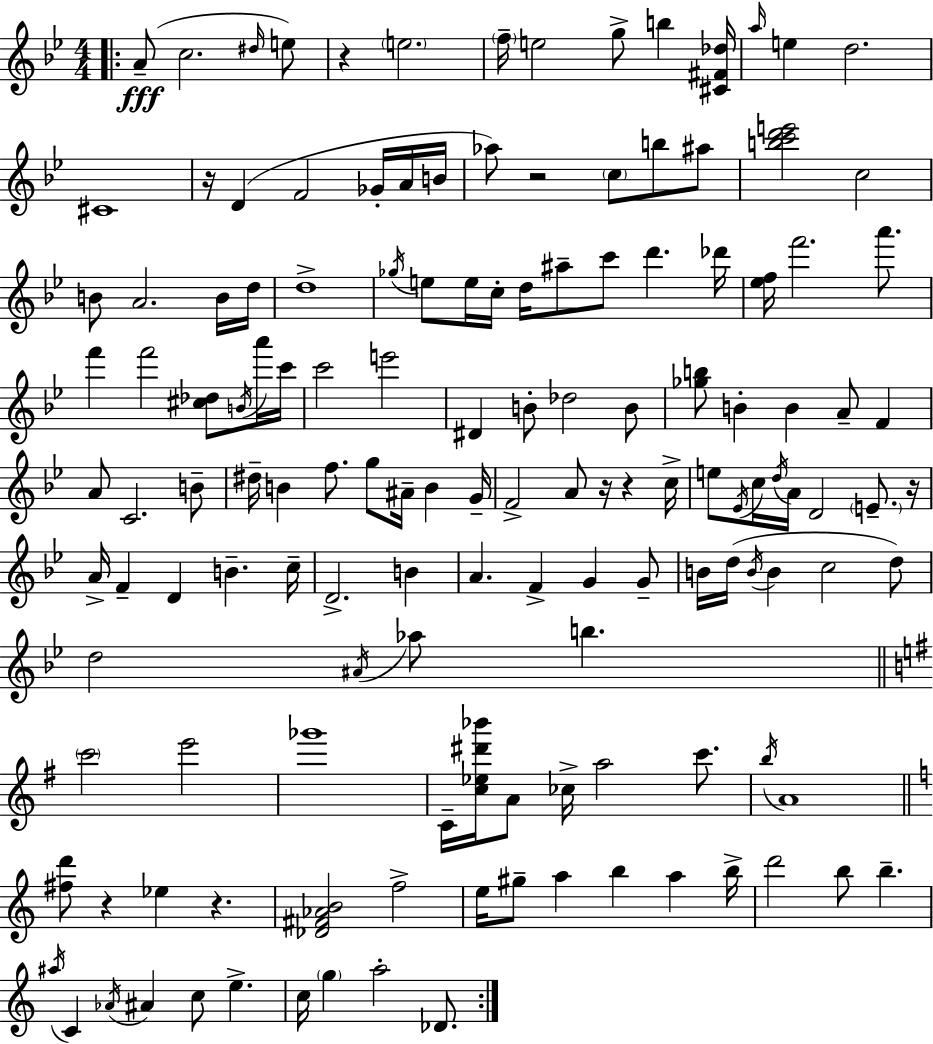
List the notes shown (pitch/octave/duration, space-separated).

A4/e C5/h. {D#5/s} E5/e R/q E5/h. F5/s E5/h G5/e B5/q [C#4,F#4,Db5]/s {A5/s} E5/q D5/h. C#4/w R/s D4/q F4/h Gb4/s A4/s B4/s Ab5/e R/h C5/e B5/e A#5/e [B5,C6,D6,E6]/h C5/h B4/e A4/h. B4/s D5/s D5/w {Gb5/s} E5/e E5/s C5/s D5/s A#5/e C6/e D6/q. Db6/s [Eb5,F5]/s F6/h. A6/e. F6/q F6/h [C#5,Db5]/e {B4/s} A6/s C6/s C6/h E6/h D#4/q B4/e Db5/h B4/e [Gb5,B5]/e B4/q B4/q A4/e F4/q A4/e C4/h. B4/e D#5/s B4/q F5/e. G5/e A#4/s B4/q G4/s F4/h A4/e R/s R/q C5/s E5/e {Eb4/s} C5/s {D5/s} A4/s D4/h E4/e. R/s A4/s F4/q D4/q B4/q. C5/s D4/h. B4/q A4/q. F4/q G4/q G4/e B4/s D5/s {B4/s} B4/q C5/h D5/e D5/h {A#4/s} Ab5/e B5/q. C6/h E6/h Gb6/w C4/s [C5,Eb5,D#6,Bb6]/s A4/e Cb5/s A5/h C6/e. {B5/s} A4/w [F#5,D6]/e R/q Eb5/q R/q. [Db4,F#4,Ab4,B4]/h F5/h E5/s G#5/e A5/q B5/q A5/q B5/s D6/h B5/e B5/q. {A#5/s} C4/q {Ab4/s} A#4/q C5/e E5/q. C5/s G5/q A5/h Db4/e.